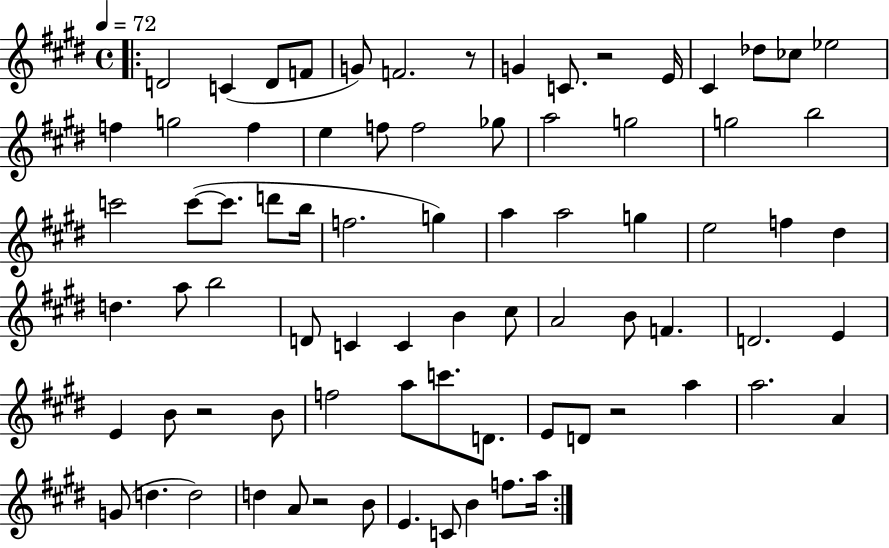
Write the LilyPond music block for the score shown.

{
  \clef treble
  \time 4/4
  \defaultTimeSignature
  \key e \major
  \tempo 4 = 72
  \repeat volta 2 { \bar ".|:" d'2 c'4( d'8 f'8 | g'8) f'2. r8 | g'4 c'8. r2 e'16 | cis'4 des''8 ces''8 ees''2 | \break f''4 g''2 f''4 | e''4 f''8 f''2 ges''8 | a''2 g''2 | g''2 b''2 | \break c'''2 c'''8~( c'''8. d'''8 b''16 | f''2. g''4) | a''4 a''2 g''4 | e''2 f''4 dis''4 | \break d''4. a''8 b''2 | d'8 c'4 c'4 b'4 cis''8 | a'2 b'8 f'4. | d'2. e'4 | \break e'4 b'8 r2 b'8 | f''2 a''8 c'''8. d'8. | e'8 d'8 r2 a''4 | a''2. a'4 | \break g'8( d''4. d''2) | d''4 a'8 r2 b'8 | e'4. c'8 b'4 f''8. a''16 | }
}